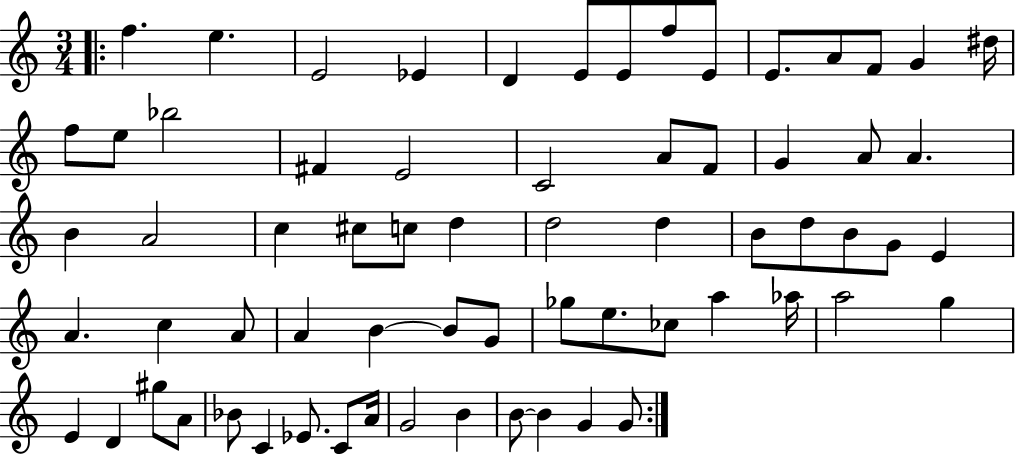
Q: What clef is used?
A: treble